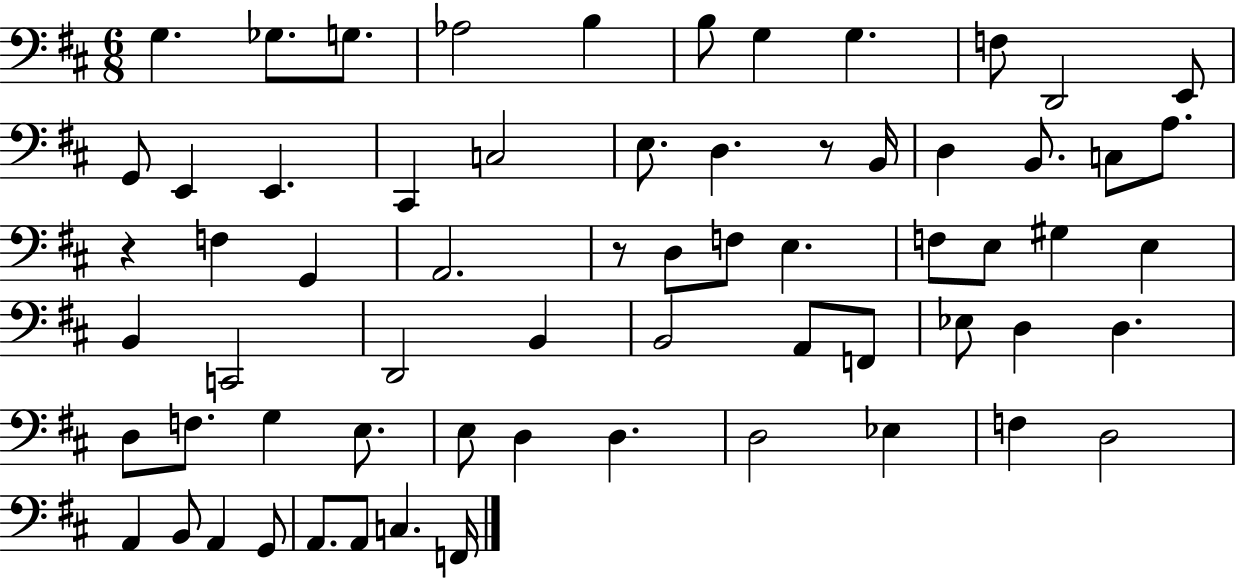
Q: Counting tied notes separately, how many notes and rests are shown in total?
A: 65